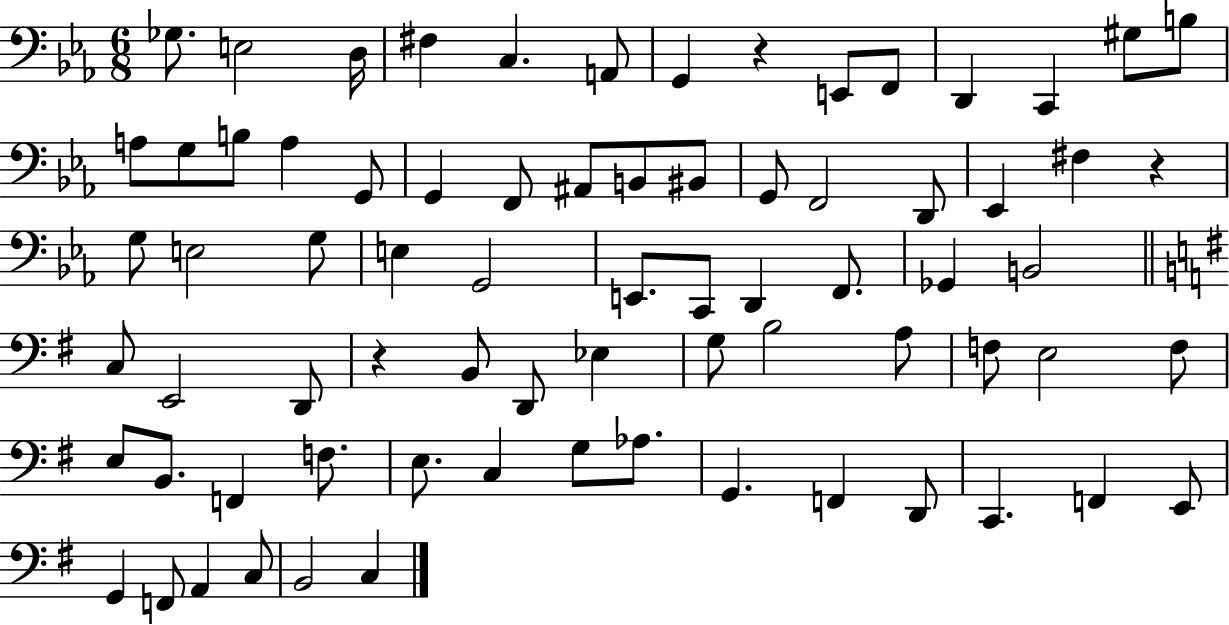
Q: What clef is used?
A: bass